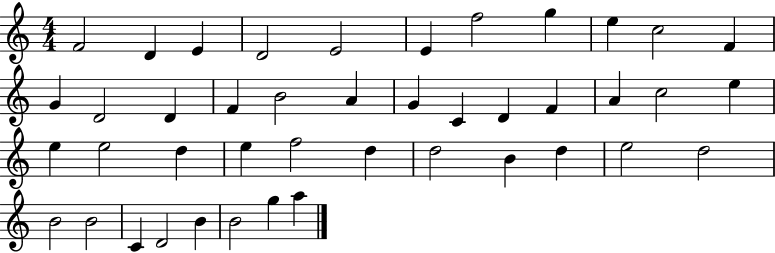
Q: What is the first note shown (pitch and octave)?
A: F4